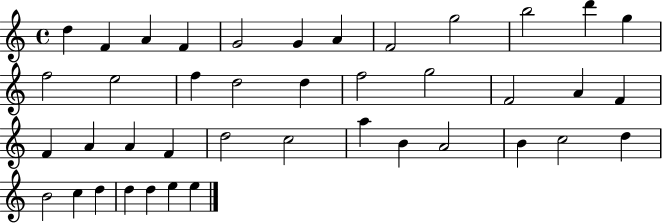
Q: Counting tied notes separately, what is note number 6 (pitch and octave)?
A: G4